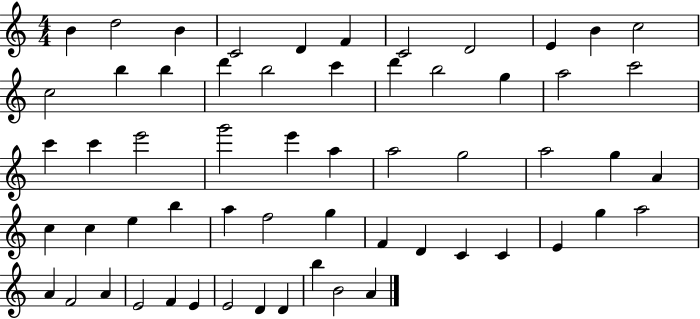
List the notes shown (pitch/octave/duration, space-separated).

B4/q D5/h B4/q C4/h D4/q F4/q C4/h D4/h E4/q B4/q C5/h C5/h B5/q B5/q D6/q B5/h C6/q D6/q B5/h G5/q A5/h C6/h C6/q C6/q E6/h G6/h E6/q A5/q A5/h G5/h A5/h G5/q A4/q C5/q C5/q E5/q B5/q A5/q F5/h G5/q F4/q D4/q C4/q C4/q E4/q G5/q A5/h A4/q F4/h A4/q E4/h F4/q E4/q E4/h D4/q D4/q B5/q B4/h A4/q